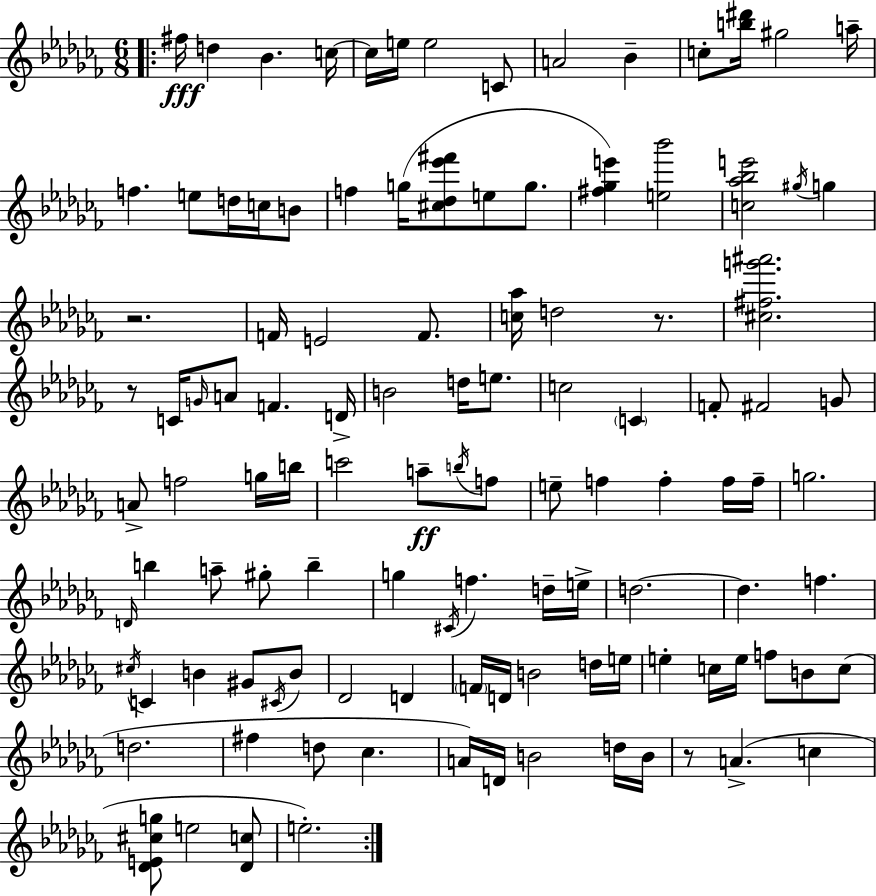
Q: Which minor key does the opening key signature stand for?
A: Ab minor